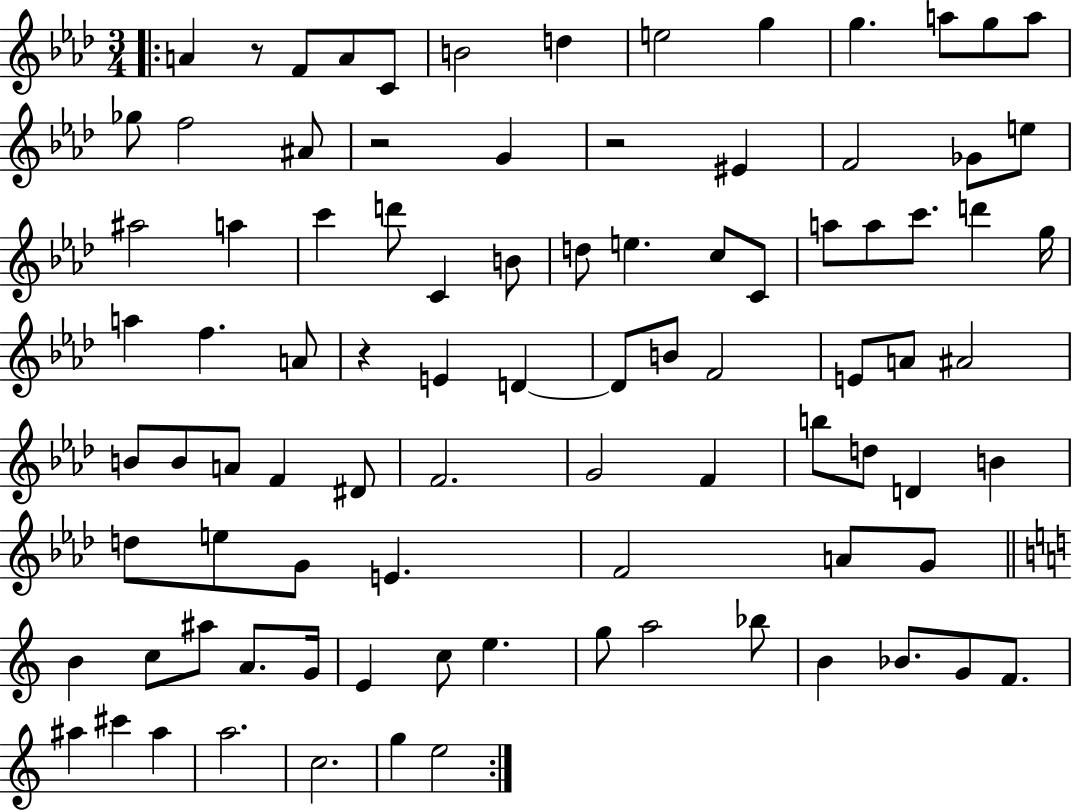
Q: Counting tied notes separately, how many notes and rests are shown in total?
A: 91